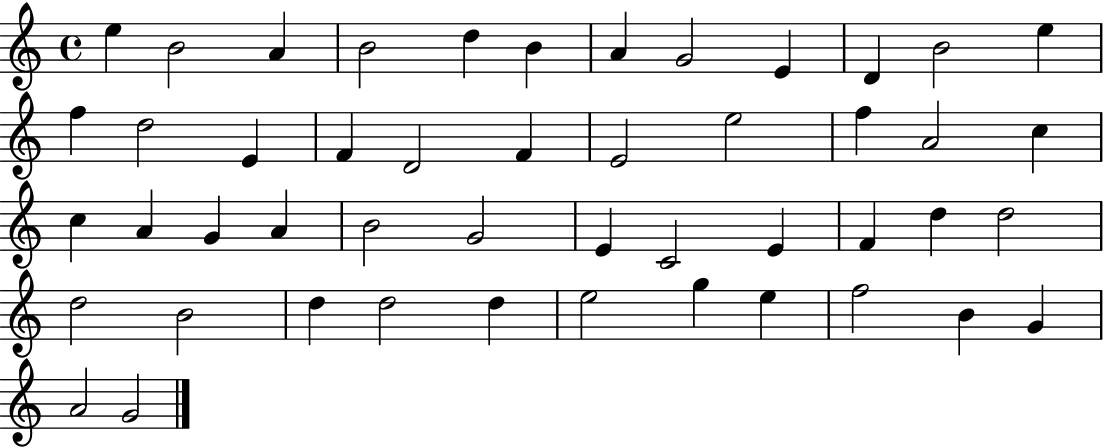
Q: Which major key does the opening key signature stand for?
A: C major